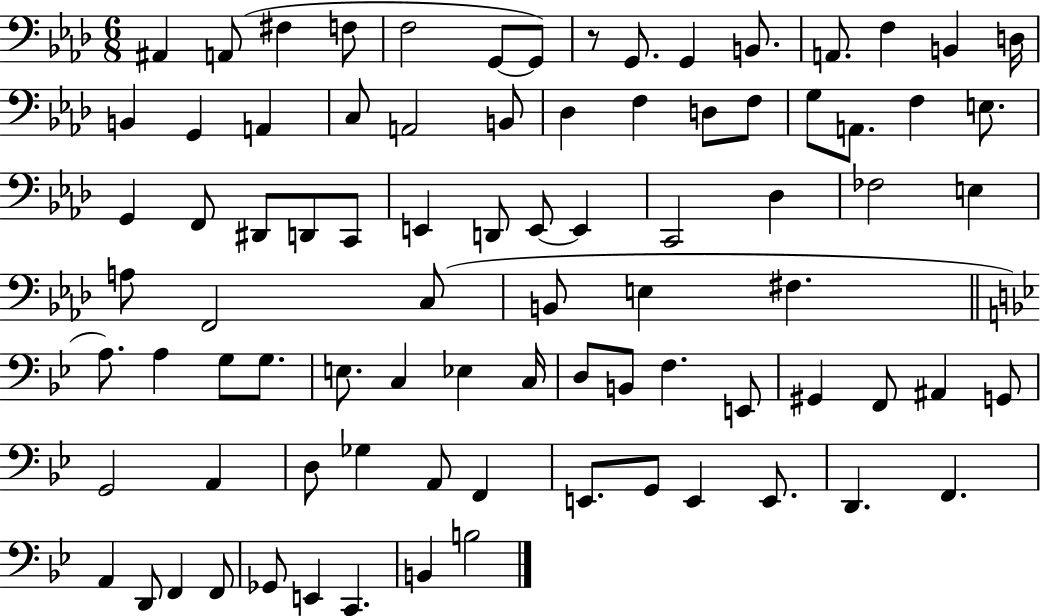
X:1
T:
M:6/8
L:1/8
K:Ab clef=bass
^A,,2 (=A,, ^F,2 =F, | F,4 G,,- G,,) | z G,,3/2 G,,2 =B,,3/2 | =A,,3/2 F,2 =B,,2 =D,/2 |
=B,,2 G,,2 =A,,2 | C, =A,,4 =B,, | D,2 F,2 =D, F, | G, =A,,3/2 F,2 =E,3/2 |
G,,2 F,, ^D,, =D,, C,, | =E,,2 =D,, =E,,- =E,,2 | C,,4 D,2 | _F,4 =E,2 |
=A, F,,4 (C, | =B,, =E,2 ^F,3 ||
K:Bb clef=bass
A,3/2) A,2 G, G,3/2 | =E,3/2 C,2 _E,2 C,/2 | D, =B,, F,3 =E,, | ^G,,2 F,, ^A,,2 =G,, |
G,,4 A,,2 | D, _G,2 A,, F,,2 | =E,,3/2 G,, =E,,2 =E,,3/2 | D,,3 F,,3 |
A,,2 D,, F,,2 F,, | _G,, =E,,2 C,,3 | =B,,2 =B,4 |]